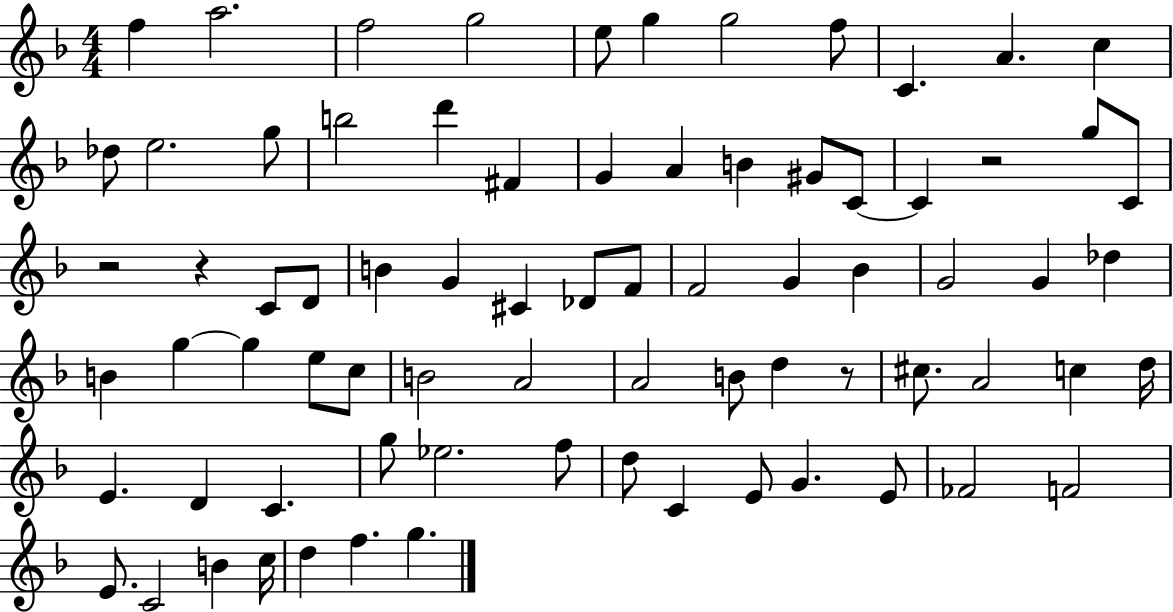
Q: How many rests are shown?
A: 4